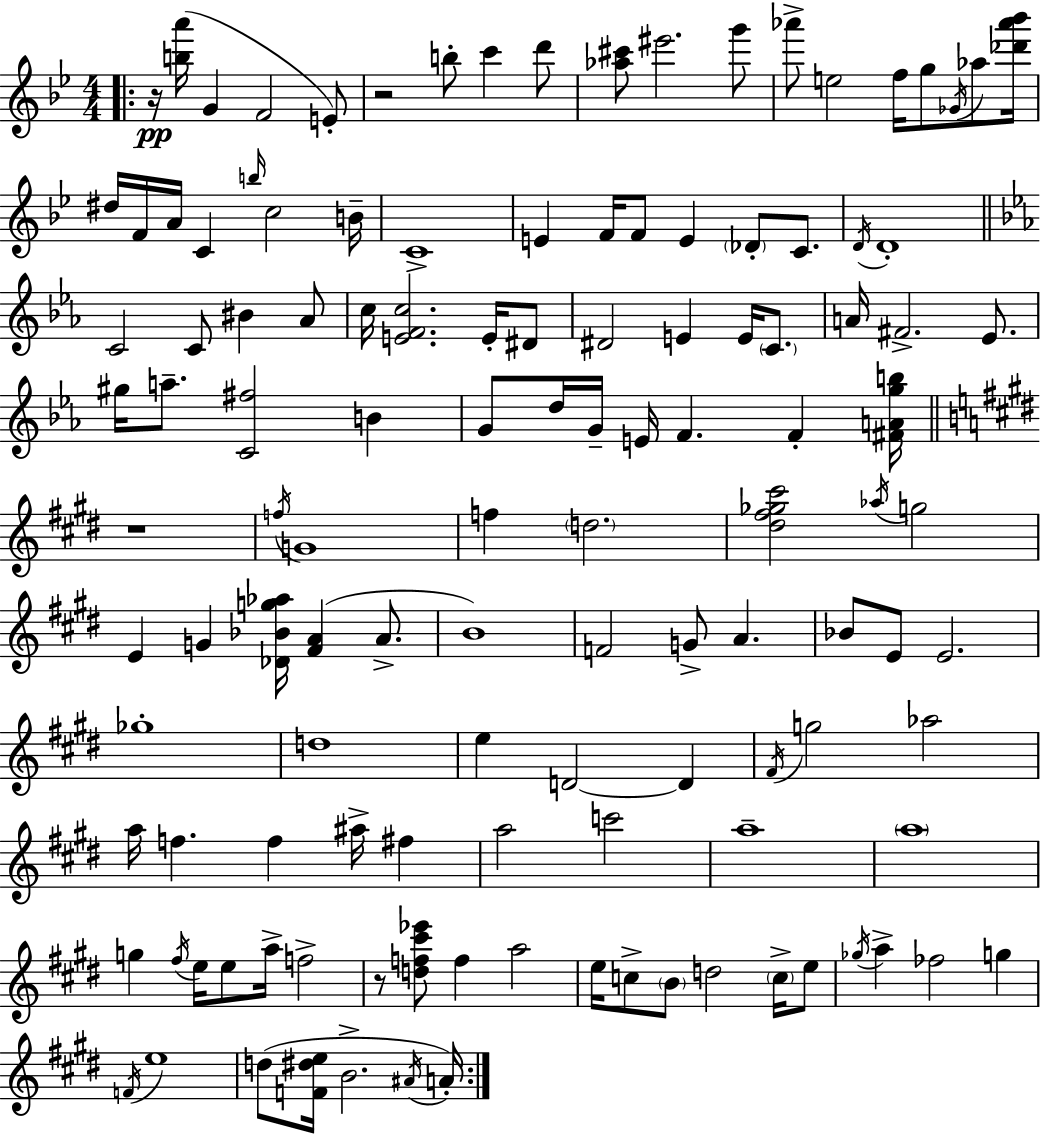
X:1
T:
M:4/4
L:1/8
K:Gm
|: !pp!z/2 ([=ba']/2 G2 F4 .=E) | z4 .=b c'2 d' | [_a^c'] ^e'6 g' | !accent!_a' =e4 f/2 g {/_G/2} _a [_d'_a'b']/2 |
^d/2 F/2 A/2 C2 {=b/2} c4 !tenuto!=B/2 | !accent!C8 | =E2 F/2 F =E2 ._D C3/2 | {/D/2} .D8 ||
K:Eb
C4 C ^B2 A | c/2 [=EFc]6 .=E/2 ^D | ^D4 =E2 =E/2 C3/2 | =A/2 !accent!^F6 E3/2 |
^g/2 !tenuto!=a3/2 [C^f]4 =B2 | G d/2 !tenuto!G/2 =E/2 F3 .F2 [^F=Ag=b]/2 ||
K:E
z8 | {/=f/2} =G8 | =f2 =d6 | [df_gc']4 {/_a/2} =g4 |
E2 =G2 [_D_B=g_a]/2 ([F=A]2 !accent!=A3/2 | B8) | =F4 !accent!=G A3 | _B E E6 |
._g8 | =d8 | e2 =D4- =D2 | {/F/2} =g4 _a4 |
a/2 =f3 =f2 !accent!^a/2 ^f2 | a4 =c'4 | !tenuto!a8 | a8 |
=g2 {/f/2} e/2 e !accent!a/2 !accent!=f4 | z [=d=fc'_e'] =f2 a4 | e/2 !accent!=c B =d4 !accent!=c/2 e | {/_g/2} !accent!a2 _f4 =g2 |
{/=F/2} e8 | (=d [=F^de]/2 !accent!B6 {/^A/2} .=A/2) :|